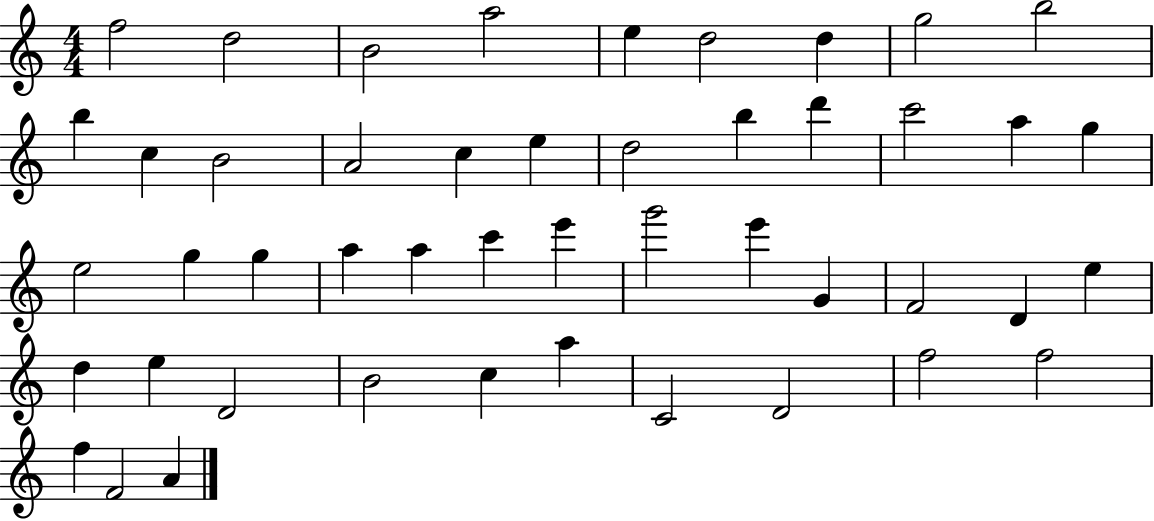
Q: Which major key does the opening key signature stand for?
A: C major